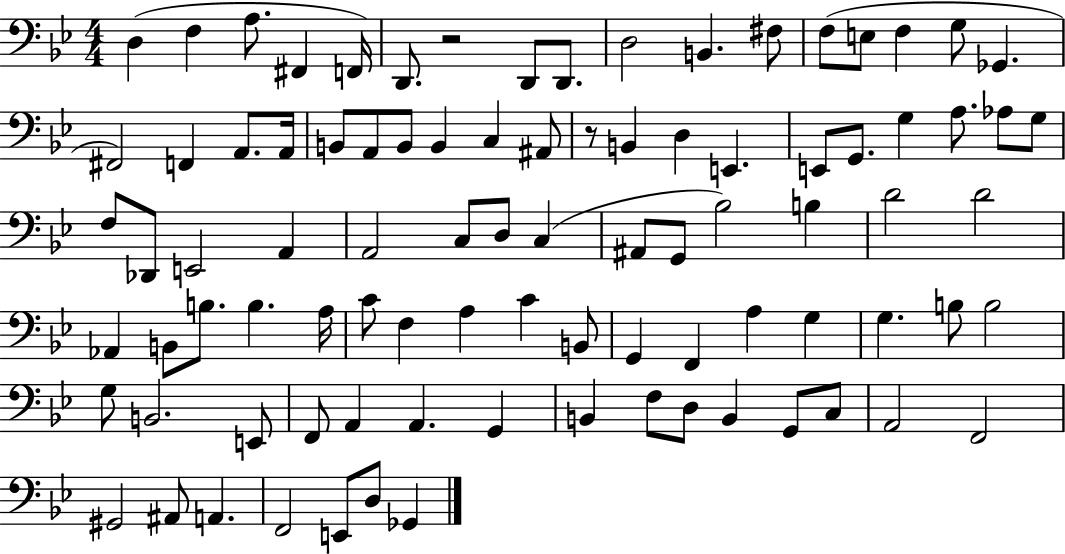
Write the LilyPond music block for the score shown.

{
  \clef bass
  \numericTimeSignature
  \time 4/4
  \key bes \major
  d4( f4 a8. fis,4 f,16) | d,8. r2 d,8 d,8. | d2 b,4. fis8 | f8( e8 f4 g8 ges,4. | \break fis,2) f,4 a,8. a,16 | b,8 a,8 b,8 b,4 c4 ais,8 | r8 b,4 d4 e,4. | e,8 g,8. g4 a8. aes8 g8 | \break f8 des,8 e,2 a,4 | a,2 c8 d8 c4( | ais,8 g,8 bes2) b4 | d'2 d'2 | \break aes,4 b,8 b8. b4. a16 | c'8 f4 a4 c'4 b,8 | g,4 f,4 a4 g4 | g4. b8 b2 | \break g8 b,2. e,8 | f,8 a,4 a,4. g,4 | b,4 f8 d8 b,4 g,8 c8 | a,2 f,2 | \break gis,2 ais,8 a,4. | f,2 e,8 d8 ges,4 | \bar "|."
}